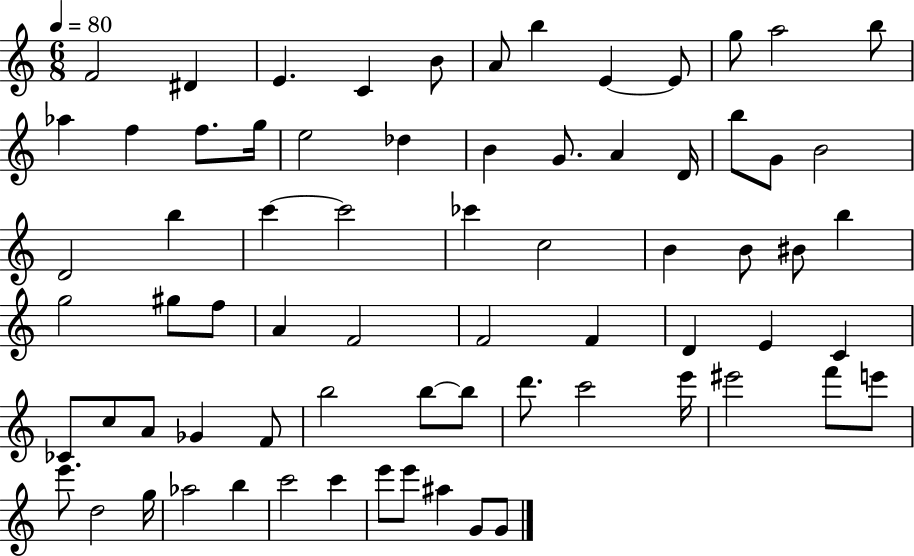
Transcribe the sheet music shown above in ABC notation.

X:1
T:
M:6/8
L:1/8
Q:1/4=80
K:C
F4 ^D2 | E3 C2 B | A b2 E2- E | g a4 b |
_a2 f2 f3/2 g/2 | e4 _d2 | B2 G3/2 A2 D/2 | b G B4 |
D4 b2 | c'2- c'4 | _c'2 =c4 | B2 B ^B =b2 |
g4 ^g f | A2 F4 | F4 F2 | D2 E2 C2 |
_C =c A _G2 F | b4 b- b | d'3/2 c'4 e'/2 | ^e'4 f' =e' |
e'3/2 d4 g/2 | _a4 b2 | c'4 c'2 | e' e' ^a2 G G |]